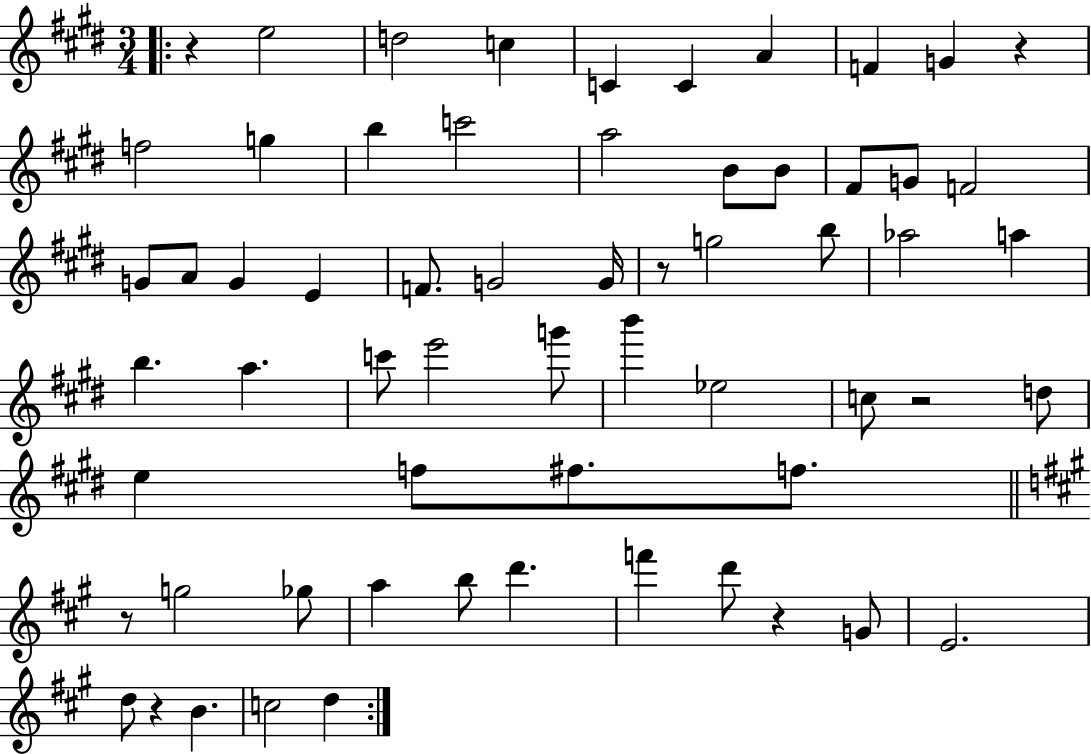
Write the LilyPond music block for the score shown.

{
  \clef treble
  \numericTimeSignature
  \time 3/4
  \key e \major
  \repeat volta 2 { \bar ".|:" r4 e''2 | d''2 c''4 | c'4 c'4 a'4 | f'4 g'4 r4 | \break f''2 g''4 | b''4 c'''2 | a''2 b'8 b'8 | fis'8 g'8 f'2 | \break g'8 a'8 g'4 e'4 | f'8. g'2 g'16 | r8 g''2 b''8 | aes''2 a''4 | \break b''4. a''4. | c'''8 e'''2 g'''8 | b'''4 ees''2 | c''8 r2 d''8 | \break e''4 f''8 fis''8. f''8. | \bar "||" \break \key a \major r8 g''2 ges''8 | a''4 b''8 d'''4. | f'''4 d'''8 r4 g'8 | e'2. | \break d''8 r4 b'4. | c''2 d''4 | }
}